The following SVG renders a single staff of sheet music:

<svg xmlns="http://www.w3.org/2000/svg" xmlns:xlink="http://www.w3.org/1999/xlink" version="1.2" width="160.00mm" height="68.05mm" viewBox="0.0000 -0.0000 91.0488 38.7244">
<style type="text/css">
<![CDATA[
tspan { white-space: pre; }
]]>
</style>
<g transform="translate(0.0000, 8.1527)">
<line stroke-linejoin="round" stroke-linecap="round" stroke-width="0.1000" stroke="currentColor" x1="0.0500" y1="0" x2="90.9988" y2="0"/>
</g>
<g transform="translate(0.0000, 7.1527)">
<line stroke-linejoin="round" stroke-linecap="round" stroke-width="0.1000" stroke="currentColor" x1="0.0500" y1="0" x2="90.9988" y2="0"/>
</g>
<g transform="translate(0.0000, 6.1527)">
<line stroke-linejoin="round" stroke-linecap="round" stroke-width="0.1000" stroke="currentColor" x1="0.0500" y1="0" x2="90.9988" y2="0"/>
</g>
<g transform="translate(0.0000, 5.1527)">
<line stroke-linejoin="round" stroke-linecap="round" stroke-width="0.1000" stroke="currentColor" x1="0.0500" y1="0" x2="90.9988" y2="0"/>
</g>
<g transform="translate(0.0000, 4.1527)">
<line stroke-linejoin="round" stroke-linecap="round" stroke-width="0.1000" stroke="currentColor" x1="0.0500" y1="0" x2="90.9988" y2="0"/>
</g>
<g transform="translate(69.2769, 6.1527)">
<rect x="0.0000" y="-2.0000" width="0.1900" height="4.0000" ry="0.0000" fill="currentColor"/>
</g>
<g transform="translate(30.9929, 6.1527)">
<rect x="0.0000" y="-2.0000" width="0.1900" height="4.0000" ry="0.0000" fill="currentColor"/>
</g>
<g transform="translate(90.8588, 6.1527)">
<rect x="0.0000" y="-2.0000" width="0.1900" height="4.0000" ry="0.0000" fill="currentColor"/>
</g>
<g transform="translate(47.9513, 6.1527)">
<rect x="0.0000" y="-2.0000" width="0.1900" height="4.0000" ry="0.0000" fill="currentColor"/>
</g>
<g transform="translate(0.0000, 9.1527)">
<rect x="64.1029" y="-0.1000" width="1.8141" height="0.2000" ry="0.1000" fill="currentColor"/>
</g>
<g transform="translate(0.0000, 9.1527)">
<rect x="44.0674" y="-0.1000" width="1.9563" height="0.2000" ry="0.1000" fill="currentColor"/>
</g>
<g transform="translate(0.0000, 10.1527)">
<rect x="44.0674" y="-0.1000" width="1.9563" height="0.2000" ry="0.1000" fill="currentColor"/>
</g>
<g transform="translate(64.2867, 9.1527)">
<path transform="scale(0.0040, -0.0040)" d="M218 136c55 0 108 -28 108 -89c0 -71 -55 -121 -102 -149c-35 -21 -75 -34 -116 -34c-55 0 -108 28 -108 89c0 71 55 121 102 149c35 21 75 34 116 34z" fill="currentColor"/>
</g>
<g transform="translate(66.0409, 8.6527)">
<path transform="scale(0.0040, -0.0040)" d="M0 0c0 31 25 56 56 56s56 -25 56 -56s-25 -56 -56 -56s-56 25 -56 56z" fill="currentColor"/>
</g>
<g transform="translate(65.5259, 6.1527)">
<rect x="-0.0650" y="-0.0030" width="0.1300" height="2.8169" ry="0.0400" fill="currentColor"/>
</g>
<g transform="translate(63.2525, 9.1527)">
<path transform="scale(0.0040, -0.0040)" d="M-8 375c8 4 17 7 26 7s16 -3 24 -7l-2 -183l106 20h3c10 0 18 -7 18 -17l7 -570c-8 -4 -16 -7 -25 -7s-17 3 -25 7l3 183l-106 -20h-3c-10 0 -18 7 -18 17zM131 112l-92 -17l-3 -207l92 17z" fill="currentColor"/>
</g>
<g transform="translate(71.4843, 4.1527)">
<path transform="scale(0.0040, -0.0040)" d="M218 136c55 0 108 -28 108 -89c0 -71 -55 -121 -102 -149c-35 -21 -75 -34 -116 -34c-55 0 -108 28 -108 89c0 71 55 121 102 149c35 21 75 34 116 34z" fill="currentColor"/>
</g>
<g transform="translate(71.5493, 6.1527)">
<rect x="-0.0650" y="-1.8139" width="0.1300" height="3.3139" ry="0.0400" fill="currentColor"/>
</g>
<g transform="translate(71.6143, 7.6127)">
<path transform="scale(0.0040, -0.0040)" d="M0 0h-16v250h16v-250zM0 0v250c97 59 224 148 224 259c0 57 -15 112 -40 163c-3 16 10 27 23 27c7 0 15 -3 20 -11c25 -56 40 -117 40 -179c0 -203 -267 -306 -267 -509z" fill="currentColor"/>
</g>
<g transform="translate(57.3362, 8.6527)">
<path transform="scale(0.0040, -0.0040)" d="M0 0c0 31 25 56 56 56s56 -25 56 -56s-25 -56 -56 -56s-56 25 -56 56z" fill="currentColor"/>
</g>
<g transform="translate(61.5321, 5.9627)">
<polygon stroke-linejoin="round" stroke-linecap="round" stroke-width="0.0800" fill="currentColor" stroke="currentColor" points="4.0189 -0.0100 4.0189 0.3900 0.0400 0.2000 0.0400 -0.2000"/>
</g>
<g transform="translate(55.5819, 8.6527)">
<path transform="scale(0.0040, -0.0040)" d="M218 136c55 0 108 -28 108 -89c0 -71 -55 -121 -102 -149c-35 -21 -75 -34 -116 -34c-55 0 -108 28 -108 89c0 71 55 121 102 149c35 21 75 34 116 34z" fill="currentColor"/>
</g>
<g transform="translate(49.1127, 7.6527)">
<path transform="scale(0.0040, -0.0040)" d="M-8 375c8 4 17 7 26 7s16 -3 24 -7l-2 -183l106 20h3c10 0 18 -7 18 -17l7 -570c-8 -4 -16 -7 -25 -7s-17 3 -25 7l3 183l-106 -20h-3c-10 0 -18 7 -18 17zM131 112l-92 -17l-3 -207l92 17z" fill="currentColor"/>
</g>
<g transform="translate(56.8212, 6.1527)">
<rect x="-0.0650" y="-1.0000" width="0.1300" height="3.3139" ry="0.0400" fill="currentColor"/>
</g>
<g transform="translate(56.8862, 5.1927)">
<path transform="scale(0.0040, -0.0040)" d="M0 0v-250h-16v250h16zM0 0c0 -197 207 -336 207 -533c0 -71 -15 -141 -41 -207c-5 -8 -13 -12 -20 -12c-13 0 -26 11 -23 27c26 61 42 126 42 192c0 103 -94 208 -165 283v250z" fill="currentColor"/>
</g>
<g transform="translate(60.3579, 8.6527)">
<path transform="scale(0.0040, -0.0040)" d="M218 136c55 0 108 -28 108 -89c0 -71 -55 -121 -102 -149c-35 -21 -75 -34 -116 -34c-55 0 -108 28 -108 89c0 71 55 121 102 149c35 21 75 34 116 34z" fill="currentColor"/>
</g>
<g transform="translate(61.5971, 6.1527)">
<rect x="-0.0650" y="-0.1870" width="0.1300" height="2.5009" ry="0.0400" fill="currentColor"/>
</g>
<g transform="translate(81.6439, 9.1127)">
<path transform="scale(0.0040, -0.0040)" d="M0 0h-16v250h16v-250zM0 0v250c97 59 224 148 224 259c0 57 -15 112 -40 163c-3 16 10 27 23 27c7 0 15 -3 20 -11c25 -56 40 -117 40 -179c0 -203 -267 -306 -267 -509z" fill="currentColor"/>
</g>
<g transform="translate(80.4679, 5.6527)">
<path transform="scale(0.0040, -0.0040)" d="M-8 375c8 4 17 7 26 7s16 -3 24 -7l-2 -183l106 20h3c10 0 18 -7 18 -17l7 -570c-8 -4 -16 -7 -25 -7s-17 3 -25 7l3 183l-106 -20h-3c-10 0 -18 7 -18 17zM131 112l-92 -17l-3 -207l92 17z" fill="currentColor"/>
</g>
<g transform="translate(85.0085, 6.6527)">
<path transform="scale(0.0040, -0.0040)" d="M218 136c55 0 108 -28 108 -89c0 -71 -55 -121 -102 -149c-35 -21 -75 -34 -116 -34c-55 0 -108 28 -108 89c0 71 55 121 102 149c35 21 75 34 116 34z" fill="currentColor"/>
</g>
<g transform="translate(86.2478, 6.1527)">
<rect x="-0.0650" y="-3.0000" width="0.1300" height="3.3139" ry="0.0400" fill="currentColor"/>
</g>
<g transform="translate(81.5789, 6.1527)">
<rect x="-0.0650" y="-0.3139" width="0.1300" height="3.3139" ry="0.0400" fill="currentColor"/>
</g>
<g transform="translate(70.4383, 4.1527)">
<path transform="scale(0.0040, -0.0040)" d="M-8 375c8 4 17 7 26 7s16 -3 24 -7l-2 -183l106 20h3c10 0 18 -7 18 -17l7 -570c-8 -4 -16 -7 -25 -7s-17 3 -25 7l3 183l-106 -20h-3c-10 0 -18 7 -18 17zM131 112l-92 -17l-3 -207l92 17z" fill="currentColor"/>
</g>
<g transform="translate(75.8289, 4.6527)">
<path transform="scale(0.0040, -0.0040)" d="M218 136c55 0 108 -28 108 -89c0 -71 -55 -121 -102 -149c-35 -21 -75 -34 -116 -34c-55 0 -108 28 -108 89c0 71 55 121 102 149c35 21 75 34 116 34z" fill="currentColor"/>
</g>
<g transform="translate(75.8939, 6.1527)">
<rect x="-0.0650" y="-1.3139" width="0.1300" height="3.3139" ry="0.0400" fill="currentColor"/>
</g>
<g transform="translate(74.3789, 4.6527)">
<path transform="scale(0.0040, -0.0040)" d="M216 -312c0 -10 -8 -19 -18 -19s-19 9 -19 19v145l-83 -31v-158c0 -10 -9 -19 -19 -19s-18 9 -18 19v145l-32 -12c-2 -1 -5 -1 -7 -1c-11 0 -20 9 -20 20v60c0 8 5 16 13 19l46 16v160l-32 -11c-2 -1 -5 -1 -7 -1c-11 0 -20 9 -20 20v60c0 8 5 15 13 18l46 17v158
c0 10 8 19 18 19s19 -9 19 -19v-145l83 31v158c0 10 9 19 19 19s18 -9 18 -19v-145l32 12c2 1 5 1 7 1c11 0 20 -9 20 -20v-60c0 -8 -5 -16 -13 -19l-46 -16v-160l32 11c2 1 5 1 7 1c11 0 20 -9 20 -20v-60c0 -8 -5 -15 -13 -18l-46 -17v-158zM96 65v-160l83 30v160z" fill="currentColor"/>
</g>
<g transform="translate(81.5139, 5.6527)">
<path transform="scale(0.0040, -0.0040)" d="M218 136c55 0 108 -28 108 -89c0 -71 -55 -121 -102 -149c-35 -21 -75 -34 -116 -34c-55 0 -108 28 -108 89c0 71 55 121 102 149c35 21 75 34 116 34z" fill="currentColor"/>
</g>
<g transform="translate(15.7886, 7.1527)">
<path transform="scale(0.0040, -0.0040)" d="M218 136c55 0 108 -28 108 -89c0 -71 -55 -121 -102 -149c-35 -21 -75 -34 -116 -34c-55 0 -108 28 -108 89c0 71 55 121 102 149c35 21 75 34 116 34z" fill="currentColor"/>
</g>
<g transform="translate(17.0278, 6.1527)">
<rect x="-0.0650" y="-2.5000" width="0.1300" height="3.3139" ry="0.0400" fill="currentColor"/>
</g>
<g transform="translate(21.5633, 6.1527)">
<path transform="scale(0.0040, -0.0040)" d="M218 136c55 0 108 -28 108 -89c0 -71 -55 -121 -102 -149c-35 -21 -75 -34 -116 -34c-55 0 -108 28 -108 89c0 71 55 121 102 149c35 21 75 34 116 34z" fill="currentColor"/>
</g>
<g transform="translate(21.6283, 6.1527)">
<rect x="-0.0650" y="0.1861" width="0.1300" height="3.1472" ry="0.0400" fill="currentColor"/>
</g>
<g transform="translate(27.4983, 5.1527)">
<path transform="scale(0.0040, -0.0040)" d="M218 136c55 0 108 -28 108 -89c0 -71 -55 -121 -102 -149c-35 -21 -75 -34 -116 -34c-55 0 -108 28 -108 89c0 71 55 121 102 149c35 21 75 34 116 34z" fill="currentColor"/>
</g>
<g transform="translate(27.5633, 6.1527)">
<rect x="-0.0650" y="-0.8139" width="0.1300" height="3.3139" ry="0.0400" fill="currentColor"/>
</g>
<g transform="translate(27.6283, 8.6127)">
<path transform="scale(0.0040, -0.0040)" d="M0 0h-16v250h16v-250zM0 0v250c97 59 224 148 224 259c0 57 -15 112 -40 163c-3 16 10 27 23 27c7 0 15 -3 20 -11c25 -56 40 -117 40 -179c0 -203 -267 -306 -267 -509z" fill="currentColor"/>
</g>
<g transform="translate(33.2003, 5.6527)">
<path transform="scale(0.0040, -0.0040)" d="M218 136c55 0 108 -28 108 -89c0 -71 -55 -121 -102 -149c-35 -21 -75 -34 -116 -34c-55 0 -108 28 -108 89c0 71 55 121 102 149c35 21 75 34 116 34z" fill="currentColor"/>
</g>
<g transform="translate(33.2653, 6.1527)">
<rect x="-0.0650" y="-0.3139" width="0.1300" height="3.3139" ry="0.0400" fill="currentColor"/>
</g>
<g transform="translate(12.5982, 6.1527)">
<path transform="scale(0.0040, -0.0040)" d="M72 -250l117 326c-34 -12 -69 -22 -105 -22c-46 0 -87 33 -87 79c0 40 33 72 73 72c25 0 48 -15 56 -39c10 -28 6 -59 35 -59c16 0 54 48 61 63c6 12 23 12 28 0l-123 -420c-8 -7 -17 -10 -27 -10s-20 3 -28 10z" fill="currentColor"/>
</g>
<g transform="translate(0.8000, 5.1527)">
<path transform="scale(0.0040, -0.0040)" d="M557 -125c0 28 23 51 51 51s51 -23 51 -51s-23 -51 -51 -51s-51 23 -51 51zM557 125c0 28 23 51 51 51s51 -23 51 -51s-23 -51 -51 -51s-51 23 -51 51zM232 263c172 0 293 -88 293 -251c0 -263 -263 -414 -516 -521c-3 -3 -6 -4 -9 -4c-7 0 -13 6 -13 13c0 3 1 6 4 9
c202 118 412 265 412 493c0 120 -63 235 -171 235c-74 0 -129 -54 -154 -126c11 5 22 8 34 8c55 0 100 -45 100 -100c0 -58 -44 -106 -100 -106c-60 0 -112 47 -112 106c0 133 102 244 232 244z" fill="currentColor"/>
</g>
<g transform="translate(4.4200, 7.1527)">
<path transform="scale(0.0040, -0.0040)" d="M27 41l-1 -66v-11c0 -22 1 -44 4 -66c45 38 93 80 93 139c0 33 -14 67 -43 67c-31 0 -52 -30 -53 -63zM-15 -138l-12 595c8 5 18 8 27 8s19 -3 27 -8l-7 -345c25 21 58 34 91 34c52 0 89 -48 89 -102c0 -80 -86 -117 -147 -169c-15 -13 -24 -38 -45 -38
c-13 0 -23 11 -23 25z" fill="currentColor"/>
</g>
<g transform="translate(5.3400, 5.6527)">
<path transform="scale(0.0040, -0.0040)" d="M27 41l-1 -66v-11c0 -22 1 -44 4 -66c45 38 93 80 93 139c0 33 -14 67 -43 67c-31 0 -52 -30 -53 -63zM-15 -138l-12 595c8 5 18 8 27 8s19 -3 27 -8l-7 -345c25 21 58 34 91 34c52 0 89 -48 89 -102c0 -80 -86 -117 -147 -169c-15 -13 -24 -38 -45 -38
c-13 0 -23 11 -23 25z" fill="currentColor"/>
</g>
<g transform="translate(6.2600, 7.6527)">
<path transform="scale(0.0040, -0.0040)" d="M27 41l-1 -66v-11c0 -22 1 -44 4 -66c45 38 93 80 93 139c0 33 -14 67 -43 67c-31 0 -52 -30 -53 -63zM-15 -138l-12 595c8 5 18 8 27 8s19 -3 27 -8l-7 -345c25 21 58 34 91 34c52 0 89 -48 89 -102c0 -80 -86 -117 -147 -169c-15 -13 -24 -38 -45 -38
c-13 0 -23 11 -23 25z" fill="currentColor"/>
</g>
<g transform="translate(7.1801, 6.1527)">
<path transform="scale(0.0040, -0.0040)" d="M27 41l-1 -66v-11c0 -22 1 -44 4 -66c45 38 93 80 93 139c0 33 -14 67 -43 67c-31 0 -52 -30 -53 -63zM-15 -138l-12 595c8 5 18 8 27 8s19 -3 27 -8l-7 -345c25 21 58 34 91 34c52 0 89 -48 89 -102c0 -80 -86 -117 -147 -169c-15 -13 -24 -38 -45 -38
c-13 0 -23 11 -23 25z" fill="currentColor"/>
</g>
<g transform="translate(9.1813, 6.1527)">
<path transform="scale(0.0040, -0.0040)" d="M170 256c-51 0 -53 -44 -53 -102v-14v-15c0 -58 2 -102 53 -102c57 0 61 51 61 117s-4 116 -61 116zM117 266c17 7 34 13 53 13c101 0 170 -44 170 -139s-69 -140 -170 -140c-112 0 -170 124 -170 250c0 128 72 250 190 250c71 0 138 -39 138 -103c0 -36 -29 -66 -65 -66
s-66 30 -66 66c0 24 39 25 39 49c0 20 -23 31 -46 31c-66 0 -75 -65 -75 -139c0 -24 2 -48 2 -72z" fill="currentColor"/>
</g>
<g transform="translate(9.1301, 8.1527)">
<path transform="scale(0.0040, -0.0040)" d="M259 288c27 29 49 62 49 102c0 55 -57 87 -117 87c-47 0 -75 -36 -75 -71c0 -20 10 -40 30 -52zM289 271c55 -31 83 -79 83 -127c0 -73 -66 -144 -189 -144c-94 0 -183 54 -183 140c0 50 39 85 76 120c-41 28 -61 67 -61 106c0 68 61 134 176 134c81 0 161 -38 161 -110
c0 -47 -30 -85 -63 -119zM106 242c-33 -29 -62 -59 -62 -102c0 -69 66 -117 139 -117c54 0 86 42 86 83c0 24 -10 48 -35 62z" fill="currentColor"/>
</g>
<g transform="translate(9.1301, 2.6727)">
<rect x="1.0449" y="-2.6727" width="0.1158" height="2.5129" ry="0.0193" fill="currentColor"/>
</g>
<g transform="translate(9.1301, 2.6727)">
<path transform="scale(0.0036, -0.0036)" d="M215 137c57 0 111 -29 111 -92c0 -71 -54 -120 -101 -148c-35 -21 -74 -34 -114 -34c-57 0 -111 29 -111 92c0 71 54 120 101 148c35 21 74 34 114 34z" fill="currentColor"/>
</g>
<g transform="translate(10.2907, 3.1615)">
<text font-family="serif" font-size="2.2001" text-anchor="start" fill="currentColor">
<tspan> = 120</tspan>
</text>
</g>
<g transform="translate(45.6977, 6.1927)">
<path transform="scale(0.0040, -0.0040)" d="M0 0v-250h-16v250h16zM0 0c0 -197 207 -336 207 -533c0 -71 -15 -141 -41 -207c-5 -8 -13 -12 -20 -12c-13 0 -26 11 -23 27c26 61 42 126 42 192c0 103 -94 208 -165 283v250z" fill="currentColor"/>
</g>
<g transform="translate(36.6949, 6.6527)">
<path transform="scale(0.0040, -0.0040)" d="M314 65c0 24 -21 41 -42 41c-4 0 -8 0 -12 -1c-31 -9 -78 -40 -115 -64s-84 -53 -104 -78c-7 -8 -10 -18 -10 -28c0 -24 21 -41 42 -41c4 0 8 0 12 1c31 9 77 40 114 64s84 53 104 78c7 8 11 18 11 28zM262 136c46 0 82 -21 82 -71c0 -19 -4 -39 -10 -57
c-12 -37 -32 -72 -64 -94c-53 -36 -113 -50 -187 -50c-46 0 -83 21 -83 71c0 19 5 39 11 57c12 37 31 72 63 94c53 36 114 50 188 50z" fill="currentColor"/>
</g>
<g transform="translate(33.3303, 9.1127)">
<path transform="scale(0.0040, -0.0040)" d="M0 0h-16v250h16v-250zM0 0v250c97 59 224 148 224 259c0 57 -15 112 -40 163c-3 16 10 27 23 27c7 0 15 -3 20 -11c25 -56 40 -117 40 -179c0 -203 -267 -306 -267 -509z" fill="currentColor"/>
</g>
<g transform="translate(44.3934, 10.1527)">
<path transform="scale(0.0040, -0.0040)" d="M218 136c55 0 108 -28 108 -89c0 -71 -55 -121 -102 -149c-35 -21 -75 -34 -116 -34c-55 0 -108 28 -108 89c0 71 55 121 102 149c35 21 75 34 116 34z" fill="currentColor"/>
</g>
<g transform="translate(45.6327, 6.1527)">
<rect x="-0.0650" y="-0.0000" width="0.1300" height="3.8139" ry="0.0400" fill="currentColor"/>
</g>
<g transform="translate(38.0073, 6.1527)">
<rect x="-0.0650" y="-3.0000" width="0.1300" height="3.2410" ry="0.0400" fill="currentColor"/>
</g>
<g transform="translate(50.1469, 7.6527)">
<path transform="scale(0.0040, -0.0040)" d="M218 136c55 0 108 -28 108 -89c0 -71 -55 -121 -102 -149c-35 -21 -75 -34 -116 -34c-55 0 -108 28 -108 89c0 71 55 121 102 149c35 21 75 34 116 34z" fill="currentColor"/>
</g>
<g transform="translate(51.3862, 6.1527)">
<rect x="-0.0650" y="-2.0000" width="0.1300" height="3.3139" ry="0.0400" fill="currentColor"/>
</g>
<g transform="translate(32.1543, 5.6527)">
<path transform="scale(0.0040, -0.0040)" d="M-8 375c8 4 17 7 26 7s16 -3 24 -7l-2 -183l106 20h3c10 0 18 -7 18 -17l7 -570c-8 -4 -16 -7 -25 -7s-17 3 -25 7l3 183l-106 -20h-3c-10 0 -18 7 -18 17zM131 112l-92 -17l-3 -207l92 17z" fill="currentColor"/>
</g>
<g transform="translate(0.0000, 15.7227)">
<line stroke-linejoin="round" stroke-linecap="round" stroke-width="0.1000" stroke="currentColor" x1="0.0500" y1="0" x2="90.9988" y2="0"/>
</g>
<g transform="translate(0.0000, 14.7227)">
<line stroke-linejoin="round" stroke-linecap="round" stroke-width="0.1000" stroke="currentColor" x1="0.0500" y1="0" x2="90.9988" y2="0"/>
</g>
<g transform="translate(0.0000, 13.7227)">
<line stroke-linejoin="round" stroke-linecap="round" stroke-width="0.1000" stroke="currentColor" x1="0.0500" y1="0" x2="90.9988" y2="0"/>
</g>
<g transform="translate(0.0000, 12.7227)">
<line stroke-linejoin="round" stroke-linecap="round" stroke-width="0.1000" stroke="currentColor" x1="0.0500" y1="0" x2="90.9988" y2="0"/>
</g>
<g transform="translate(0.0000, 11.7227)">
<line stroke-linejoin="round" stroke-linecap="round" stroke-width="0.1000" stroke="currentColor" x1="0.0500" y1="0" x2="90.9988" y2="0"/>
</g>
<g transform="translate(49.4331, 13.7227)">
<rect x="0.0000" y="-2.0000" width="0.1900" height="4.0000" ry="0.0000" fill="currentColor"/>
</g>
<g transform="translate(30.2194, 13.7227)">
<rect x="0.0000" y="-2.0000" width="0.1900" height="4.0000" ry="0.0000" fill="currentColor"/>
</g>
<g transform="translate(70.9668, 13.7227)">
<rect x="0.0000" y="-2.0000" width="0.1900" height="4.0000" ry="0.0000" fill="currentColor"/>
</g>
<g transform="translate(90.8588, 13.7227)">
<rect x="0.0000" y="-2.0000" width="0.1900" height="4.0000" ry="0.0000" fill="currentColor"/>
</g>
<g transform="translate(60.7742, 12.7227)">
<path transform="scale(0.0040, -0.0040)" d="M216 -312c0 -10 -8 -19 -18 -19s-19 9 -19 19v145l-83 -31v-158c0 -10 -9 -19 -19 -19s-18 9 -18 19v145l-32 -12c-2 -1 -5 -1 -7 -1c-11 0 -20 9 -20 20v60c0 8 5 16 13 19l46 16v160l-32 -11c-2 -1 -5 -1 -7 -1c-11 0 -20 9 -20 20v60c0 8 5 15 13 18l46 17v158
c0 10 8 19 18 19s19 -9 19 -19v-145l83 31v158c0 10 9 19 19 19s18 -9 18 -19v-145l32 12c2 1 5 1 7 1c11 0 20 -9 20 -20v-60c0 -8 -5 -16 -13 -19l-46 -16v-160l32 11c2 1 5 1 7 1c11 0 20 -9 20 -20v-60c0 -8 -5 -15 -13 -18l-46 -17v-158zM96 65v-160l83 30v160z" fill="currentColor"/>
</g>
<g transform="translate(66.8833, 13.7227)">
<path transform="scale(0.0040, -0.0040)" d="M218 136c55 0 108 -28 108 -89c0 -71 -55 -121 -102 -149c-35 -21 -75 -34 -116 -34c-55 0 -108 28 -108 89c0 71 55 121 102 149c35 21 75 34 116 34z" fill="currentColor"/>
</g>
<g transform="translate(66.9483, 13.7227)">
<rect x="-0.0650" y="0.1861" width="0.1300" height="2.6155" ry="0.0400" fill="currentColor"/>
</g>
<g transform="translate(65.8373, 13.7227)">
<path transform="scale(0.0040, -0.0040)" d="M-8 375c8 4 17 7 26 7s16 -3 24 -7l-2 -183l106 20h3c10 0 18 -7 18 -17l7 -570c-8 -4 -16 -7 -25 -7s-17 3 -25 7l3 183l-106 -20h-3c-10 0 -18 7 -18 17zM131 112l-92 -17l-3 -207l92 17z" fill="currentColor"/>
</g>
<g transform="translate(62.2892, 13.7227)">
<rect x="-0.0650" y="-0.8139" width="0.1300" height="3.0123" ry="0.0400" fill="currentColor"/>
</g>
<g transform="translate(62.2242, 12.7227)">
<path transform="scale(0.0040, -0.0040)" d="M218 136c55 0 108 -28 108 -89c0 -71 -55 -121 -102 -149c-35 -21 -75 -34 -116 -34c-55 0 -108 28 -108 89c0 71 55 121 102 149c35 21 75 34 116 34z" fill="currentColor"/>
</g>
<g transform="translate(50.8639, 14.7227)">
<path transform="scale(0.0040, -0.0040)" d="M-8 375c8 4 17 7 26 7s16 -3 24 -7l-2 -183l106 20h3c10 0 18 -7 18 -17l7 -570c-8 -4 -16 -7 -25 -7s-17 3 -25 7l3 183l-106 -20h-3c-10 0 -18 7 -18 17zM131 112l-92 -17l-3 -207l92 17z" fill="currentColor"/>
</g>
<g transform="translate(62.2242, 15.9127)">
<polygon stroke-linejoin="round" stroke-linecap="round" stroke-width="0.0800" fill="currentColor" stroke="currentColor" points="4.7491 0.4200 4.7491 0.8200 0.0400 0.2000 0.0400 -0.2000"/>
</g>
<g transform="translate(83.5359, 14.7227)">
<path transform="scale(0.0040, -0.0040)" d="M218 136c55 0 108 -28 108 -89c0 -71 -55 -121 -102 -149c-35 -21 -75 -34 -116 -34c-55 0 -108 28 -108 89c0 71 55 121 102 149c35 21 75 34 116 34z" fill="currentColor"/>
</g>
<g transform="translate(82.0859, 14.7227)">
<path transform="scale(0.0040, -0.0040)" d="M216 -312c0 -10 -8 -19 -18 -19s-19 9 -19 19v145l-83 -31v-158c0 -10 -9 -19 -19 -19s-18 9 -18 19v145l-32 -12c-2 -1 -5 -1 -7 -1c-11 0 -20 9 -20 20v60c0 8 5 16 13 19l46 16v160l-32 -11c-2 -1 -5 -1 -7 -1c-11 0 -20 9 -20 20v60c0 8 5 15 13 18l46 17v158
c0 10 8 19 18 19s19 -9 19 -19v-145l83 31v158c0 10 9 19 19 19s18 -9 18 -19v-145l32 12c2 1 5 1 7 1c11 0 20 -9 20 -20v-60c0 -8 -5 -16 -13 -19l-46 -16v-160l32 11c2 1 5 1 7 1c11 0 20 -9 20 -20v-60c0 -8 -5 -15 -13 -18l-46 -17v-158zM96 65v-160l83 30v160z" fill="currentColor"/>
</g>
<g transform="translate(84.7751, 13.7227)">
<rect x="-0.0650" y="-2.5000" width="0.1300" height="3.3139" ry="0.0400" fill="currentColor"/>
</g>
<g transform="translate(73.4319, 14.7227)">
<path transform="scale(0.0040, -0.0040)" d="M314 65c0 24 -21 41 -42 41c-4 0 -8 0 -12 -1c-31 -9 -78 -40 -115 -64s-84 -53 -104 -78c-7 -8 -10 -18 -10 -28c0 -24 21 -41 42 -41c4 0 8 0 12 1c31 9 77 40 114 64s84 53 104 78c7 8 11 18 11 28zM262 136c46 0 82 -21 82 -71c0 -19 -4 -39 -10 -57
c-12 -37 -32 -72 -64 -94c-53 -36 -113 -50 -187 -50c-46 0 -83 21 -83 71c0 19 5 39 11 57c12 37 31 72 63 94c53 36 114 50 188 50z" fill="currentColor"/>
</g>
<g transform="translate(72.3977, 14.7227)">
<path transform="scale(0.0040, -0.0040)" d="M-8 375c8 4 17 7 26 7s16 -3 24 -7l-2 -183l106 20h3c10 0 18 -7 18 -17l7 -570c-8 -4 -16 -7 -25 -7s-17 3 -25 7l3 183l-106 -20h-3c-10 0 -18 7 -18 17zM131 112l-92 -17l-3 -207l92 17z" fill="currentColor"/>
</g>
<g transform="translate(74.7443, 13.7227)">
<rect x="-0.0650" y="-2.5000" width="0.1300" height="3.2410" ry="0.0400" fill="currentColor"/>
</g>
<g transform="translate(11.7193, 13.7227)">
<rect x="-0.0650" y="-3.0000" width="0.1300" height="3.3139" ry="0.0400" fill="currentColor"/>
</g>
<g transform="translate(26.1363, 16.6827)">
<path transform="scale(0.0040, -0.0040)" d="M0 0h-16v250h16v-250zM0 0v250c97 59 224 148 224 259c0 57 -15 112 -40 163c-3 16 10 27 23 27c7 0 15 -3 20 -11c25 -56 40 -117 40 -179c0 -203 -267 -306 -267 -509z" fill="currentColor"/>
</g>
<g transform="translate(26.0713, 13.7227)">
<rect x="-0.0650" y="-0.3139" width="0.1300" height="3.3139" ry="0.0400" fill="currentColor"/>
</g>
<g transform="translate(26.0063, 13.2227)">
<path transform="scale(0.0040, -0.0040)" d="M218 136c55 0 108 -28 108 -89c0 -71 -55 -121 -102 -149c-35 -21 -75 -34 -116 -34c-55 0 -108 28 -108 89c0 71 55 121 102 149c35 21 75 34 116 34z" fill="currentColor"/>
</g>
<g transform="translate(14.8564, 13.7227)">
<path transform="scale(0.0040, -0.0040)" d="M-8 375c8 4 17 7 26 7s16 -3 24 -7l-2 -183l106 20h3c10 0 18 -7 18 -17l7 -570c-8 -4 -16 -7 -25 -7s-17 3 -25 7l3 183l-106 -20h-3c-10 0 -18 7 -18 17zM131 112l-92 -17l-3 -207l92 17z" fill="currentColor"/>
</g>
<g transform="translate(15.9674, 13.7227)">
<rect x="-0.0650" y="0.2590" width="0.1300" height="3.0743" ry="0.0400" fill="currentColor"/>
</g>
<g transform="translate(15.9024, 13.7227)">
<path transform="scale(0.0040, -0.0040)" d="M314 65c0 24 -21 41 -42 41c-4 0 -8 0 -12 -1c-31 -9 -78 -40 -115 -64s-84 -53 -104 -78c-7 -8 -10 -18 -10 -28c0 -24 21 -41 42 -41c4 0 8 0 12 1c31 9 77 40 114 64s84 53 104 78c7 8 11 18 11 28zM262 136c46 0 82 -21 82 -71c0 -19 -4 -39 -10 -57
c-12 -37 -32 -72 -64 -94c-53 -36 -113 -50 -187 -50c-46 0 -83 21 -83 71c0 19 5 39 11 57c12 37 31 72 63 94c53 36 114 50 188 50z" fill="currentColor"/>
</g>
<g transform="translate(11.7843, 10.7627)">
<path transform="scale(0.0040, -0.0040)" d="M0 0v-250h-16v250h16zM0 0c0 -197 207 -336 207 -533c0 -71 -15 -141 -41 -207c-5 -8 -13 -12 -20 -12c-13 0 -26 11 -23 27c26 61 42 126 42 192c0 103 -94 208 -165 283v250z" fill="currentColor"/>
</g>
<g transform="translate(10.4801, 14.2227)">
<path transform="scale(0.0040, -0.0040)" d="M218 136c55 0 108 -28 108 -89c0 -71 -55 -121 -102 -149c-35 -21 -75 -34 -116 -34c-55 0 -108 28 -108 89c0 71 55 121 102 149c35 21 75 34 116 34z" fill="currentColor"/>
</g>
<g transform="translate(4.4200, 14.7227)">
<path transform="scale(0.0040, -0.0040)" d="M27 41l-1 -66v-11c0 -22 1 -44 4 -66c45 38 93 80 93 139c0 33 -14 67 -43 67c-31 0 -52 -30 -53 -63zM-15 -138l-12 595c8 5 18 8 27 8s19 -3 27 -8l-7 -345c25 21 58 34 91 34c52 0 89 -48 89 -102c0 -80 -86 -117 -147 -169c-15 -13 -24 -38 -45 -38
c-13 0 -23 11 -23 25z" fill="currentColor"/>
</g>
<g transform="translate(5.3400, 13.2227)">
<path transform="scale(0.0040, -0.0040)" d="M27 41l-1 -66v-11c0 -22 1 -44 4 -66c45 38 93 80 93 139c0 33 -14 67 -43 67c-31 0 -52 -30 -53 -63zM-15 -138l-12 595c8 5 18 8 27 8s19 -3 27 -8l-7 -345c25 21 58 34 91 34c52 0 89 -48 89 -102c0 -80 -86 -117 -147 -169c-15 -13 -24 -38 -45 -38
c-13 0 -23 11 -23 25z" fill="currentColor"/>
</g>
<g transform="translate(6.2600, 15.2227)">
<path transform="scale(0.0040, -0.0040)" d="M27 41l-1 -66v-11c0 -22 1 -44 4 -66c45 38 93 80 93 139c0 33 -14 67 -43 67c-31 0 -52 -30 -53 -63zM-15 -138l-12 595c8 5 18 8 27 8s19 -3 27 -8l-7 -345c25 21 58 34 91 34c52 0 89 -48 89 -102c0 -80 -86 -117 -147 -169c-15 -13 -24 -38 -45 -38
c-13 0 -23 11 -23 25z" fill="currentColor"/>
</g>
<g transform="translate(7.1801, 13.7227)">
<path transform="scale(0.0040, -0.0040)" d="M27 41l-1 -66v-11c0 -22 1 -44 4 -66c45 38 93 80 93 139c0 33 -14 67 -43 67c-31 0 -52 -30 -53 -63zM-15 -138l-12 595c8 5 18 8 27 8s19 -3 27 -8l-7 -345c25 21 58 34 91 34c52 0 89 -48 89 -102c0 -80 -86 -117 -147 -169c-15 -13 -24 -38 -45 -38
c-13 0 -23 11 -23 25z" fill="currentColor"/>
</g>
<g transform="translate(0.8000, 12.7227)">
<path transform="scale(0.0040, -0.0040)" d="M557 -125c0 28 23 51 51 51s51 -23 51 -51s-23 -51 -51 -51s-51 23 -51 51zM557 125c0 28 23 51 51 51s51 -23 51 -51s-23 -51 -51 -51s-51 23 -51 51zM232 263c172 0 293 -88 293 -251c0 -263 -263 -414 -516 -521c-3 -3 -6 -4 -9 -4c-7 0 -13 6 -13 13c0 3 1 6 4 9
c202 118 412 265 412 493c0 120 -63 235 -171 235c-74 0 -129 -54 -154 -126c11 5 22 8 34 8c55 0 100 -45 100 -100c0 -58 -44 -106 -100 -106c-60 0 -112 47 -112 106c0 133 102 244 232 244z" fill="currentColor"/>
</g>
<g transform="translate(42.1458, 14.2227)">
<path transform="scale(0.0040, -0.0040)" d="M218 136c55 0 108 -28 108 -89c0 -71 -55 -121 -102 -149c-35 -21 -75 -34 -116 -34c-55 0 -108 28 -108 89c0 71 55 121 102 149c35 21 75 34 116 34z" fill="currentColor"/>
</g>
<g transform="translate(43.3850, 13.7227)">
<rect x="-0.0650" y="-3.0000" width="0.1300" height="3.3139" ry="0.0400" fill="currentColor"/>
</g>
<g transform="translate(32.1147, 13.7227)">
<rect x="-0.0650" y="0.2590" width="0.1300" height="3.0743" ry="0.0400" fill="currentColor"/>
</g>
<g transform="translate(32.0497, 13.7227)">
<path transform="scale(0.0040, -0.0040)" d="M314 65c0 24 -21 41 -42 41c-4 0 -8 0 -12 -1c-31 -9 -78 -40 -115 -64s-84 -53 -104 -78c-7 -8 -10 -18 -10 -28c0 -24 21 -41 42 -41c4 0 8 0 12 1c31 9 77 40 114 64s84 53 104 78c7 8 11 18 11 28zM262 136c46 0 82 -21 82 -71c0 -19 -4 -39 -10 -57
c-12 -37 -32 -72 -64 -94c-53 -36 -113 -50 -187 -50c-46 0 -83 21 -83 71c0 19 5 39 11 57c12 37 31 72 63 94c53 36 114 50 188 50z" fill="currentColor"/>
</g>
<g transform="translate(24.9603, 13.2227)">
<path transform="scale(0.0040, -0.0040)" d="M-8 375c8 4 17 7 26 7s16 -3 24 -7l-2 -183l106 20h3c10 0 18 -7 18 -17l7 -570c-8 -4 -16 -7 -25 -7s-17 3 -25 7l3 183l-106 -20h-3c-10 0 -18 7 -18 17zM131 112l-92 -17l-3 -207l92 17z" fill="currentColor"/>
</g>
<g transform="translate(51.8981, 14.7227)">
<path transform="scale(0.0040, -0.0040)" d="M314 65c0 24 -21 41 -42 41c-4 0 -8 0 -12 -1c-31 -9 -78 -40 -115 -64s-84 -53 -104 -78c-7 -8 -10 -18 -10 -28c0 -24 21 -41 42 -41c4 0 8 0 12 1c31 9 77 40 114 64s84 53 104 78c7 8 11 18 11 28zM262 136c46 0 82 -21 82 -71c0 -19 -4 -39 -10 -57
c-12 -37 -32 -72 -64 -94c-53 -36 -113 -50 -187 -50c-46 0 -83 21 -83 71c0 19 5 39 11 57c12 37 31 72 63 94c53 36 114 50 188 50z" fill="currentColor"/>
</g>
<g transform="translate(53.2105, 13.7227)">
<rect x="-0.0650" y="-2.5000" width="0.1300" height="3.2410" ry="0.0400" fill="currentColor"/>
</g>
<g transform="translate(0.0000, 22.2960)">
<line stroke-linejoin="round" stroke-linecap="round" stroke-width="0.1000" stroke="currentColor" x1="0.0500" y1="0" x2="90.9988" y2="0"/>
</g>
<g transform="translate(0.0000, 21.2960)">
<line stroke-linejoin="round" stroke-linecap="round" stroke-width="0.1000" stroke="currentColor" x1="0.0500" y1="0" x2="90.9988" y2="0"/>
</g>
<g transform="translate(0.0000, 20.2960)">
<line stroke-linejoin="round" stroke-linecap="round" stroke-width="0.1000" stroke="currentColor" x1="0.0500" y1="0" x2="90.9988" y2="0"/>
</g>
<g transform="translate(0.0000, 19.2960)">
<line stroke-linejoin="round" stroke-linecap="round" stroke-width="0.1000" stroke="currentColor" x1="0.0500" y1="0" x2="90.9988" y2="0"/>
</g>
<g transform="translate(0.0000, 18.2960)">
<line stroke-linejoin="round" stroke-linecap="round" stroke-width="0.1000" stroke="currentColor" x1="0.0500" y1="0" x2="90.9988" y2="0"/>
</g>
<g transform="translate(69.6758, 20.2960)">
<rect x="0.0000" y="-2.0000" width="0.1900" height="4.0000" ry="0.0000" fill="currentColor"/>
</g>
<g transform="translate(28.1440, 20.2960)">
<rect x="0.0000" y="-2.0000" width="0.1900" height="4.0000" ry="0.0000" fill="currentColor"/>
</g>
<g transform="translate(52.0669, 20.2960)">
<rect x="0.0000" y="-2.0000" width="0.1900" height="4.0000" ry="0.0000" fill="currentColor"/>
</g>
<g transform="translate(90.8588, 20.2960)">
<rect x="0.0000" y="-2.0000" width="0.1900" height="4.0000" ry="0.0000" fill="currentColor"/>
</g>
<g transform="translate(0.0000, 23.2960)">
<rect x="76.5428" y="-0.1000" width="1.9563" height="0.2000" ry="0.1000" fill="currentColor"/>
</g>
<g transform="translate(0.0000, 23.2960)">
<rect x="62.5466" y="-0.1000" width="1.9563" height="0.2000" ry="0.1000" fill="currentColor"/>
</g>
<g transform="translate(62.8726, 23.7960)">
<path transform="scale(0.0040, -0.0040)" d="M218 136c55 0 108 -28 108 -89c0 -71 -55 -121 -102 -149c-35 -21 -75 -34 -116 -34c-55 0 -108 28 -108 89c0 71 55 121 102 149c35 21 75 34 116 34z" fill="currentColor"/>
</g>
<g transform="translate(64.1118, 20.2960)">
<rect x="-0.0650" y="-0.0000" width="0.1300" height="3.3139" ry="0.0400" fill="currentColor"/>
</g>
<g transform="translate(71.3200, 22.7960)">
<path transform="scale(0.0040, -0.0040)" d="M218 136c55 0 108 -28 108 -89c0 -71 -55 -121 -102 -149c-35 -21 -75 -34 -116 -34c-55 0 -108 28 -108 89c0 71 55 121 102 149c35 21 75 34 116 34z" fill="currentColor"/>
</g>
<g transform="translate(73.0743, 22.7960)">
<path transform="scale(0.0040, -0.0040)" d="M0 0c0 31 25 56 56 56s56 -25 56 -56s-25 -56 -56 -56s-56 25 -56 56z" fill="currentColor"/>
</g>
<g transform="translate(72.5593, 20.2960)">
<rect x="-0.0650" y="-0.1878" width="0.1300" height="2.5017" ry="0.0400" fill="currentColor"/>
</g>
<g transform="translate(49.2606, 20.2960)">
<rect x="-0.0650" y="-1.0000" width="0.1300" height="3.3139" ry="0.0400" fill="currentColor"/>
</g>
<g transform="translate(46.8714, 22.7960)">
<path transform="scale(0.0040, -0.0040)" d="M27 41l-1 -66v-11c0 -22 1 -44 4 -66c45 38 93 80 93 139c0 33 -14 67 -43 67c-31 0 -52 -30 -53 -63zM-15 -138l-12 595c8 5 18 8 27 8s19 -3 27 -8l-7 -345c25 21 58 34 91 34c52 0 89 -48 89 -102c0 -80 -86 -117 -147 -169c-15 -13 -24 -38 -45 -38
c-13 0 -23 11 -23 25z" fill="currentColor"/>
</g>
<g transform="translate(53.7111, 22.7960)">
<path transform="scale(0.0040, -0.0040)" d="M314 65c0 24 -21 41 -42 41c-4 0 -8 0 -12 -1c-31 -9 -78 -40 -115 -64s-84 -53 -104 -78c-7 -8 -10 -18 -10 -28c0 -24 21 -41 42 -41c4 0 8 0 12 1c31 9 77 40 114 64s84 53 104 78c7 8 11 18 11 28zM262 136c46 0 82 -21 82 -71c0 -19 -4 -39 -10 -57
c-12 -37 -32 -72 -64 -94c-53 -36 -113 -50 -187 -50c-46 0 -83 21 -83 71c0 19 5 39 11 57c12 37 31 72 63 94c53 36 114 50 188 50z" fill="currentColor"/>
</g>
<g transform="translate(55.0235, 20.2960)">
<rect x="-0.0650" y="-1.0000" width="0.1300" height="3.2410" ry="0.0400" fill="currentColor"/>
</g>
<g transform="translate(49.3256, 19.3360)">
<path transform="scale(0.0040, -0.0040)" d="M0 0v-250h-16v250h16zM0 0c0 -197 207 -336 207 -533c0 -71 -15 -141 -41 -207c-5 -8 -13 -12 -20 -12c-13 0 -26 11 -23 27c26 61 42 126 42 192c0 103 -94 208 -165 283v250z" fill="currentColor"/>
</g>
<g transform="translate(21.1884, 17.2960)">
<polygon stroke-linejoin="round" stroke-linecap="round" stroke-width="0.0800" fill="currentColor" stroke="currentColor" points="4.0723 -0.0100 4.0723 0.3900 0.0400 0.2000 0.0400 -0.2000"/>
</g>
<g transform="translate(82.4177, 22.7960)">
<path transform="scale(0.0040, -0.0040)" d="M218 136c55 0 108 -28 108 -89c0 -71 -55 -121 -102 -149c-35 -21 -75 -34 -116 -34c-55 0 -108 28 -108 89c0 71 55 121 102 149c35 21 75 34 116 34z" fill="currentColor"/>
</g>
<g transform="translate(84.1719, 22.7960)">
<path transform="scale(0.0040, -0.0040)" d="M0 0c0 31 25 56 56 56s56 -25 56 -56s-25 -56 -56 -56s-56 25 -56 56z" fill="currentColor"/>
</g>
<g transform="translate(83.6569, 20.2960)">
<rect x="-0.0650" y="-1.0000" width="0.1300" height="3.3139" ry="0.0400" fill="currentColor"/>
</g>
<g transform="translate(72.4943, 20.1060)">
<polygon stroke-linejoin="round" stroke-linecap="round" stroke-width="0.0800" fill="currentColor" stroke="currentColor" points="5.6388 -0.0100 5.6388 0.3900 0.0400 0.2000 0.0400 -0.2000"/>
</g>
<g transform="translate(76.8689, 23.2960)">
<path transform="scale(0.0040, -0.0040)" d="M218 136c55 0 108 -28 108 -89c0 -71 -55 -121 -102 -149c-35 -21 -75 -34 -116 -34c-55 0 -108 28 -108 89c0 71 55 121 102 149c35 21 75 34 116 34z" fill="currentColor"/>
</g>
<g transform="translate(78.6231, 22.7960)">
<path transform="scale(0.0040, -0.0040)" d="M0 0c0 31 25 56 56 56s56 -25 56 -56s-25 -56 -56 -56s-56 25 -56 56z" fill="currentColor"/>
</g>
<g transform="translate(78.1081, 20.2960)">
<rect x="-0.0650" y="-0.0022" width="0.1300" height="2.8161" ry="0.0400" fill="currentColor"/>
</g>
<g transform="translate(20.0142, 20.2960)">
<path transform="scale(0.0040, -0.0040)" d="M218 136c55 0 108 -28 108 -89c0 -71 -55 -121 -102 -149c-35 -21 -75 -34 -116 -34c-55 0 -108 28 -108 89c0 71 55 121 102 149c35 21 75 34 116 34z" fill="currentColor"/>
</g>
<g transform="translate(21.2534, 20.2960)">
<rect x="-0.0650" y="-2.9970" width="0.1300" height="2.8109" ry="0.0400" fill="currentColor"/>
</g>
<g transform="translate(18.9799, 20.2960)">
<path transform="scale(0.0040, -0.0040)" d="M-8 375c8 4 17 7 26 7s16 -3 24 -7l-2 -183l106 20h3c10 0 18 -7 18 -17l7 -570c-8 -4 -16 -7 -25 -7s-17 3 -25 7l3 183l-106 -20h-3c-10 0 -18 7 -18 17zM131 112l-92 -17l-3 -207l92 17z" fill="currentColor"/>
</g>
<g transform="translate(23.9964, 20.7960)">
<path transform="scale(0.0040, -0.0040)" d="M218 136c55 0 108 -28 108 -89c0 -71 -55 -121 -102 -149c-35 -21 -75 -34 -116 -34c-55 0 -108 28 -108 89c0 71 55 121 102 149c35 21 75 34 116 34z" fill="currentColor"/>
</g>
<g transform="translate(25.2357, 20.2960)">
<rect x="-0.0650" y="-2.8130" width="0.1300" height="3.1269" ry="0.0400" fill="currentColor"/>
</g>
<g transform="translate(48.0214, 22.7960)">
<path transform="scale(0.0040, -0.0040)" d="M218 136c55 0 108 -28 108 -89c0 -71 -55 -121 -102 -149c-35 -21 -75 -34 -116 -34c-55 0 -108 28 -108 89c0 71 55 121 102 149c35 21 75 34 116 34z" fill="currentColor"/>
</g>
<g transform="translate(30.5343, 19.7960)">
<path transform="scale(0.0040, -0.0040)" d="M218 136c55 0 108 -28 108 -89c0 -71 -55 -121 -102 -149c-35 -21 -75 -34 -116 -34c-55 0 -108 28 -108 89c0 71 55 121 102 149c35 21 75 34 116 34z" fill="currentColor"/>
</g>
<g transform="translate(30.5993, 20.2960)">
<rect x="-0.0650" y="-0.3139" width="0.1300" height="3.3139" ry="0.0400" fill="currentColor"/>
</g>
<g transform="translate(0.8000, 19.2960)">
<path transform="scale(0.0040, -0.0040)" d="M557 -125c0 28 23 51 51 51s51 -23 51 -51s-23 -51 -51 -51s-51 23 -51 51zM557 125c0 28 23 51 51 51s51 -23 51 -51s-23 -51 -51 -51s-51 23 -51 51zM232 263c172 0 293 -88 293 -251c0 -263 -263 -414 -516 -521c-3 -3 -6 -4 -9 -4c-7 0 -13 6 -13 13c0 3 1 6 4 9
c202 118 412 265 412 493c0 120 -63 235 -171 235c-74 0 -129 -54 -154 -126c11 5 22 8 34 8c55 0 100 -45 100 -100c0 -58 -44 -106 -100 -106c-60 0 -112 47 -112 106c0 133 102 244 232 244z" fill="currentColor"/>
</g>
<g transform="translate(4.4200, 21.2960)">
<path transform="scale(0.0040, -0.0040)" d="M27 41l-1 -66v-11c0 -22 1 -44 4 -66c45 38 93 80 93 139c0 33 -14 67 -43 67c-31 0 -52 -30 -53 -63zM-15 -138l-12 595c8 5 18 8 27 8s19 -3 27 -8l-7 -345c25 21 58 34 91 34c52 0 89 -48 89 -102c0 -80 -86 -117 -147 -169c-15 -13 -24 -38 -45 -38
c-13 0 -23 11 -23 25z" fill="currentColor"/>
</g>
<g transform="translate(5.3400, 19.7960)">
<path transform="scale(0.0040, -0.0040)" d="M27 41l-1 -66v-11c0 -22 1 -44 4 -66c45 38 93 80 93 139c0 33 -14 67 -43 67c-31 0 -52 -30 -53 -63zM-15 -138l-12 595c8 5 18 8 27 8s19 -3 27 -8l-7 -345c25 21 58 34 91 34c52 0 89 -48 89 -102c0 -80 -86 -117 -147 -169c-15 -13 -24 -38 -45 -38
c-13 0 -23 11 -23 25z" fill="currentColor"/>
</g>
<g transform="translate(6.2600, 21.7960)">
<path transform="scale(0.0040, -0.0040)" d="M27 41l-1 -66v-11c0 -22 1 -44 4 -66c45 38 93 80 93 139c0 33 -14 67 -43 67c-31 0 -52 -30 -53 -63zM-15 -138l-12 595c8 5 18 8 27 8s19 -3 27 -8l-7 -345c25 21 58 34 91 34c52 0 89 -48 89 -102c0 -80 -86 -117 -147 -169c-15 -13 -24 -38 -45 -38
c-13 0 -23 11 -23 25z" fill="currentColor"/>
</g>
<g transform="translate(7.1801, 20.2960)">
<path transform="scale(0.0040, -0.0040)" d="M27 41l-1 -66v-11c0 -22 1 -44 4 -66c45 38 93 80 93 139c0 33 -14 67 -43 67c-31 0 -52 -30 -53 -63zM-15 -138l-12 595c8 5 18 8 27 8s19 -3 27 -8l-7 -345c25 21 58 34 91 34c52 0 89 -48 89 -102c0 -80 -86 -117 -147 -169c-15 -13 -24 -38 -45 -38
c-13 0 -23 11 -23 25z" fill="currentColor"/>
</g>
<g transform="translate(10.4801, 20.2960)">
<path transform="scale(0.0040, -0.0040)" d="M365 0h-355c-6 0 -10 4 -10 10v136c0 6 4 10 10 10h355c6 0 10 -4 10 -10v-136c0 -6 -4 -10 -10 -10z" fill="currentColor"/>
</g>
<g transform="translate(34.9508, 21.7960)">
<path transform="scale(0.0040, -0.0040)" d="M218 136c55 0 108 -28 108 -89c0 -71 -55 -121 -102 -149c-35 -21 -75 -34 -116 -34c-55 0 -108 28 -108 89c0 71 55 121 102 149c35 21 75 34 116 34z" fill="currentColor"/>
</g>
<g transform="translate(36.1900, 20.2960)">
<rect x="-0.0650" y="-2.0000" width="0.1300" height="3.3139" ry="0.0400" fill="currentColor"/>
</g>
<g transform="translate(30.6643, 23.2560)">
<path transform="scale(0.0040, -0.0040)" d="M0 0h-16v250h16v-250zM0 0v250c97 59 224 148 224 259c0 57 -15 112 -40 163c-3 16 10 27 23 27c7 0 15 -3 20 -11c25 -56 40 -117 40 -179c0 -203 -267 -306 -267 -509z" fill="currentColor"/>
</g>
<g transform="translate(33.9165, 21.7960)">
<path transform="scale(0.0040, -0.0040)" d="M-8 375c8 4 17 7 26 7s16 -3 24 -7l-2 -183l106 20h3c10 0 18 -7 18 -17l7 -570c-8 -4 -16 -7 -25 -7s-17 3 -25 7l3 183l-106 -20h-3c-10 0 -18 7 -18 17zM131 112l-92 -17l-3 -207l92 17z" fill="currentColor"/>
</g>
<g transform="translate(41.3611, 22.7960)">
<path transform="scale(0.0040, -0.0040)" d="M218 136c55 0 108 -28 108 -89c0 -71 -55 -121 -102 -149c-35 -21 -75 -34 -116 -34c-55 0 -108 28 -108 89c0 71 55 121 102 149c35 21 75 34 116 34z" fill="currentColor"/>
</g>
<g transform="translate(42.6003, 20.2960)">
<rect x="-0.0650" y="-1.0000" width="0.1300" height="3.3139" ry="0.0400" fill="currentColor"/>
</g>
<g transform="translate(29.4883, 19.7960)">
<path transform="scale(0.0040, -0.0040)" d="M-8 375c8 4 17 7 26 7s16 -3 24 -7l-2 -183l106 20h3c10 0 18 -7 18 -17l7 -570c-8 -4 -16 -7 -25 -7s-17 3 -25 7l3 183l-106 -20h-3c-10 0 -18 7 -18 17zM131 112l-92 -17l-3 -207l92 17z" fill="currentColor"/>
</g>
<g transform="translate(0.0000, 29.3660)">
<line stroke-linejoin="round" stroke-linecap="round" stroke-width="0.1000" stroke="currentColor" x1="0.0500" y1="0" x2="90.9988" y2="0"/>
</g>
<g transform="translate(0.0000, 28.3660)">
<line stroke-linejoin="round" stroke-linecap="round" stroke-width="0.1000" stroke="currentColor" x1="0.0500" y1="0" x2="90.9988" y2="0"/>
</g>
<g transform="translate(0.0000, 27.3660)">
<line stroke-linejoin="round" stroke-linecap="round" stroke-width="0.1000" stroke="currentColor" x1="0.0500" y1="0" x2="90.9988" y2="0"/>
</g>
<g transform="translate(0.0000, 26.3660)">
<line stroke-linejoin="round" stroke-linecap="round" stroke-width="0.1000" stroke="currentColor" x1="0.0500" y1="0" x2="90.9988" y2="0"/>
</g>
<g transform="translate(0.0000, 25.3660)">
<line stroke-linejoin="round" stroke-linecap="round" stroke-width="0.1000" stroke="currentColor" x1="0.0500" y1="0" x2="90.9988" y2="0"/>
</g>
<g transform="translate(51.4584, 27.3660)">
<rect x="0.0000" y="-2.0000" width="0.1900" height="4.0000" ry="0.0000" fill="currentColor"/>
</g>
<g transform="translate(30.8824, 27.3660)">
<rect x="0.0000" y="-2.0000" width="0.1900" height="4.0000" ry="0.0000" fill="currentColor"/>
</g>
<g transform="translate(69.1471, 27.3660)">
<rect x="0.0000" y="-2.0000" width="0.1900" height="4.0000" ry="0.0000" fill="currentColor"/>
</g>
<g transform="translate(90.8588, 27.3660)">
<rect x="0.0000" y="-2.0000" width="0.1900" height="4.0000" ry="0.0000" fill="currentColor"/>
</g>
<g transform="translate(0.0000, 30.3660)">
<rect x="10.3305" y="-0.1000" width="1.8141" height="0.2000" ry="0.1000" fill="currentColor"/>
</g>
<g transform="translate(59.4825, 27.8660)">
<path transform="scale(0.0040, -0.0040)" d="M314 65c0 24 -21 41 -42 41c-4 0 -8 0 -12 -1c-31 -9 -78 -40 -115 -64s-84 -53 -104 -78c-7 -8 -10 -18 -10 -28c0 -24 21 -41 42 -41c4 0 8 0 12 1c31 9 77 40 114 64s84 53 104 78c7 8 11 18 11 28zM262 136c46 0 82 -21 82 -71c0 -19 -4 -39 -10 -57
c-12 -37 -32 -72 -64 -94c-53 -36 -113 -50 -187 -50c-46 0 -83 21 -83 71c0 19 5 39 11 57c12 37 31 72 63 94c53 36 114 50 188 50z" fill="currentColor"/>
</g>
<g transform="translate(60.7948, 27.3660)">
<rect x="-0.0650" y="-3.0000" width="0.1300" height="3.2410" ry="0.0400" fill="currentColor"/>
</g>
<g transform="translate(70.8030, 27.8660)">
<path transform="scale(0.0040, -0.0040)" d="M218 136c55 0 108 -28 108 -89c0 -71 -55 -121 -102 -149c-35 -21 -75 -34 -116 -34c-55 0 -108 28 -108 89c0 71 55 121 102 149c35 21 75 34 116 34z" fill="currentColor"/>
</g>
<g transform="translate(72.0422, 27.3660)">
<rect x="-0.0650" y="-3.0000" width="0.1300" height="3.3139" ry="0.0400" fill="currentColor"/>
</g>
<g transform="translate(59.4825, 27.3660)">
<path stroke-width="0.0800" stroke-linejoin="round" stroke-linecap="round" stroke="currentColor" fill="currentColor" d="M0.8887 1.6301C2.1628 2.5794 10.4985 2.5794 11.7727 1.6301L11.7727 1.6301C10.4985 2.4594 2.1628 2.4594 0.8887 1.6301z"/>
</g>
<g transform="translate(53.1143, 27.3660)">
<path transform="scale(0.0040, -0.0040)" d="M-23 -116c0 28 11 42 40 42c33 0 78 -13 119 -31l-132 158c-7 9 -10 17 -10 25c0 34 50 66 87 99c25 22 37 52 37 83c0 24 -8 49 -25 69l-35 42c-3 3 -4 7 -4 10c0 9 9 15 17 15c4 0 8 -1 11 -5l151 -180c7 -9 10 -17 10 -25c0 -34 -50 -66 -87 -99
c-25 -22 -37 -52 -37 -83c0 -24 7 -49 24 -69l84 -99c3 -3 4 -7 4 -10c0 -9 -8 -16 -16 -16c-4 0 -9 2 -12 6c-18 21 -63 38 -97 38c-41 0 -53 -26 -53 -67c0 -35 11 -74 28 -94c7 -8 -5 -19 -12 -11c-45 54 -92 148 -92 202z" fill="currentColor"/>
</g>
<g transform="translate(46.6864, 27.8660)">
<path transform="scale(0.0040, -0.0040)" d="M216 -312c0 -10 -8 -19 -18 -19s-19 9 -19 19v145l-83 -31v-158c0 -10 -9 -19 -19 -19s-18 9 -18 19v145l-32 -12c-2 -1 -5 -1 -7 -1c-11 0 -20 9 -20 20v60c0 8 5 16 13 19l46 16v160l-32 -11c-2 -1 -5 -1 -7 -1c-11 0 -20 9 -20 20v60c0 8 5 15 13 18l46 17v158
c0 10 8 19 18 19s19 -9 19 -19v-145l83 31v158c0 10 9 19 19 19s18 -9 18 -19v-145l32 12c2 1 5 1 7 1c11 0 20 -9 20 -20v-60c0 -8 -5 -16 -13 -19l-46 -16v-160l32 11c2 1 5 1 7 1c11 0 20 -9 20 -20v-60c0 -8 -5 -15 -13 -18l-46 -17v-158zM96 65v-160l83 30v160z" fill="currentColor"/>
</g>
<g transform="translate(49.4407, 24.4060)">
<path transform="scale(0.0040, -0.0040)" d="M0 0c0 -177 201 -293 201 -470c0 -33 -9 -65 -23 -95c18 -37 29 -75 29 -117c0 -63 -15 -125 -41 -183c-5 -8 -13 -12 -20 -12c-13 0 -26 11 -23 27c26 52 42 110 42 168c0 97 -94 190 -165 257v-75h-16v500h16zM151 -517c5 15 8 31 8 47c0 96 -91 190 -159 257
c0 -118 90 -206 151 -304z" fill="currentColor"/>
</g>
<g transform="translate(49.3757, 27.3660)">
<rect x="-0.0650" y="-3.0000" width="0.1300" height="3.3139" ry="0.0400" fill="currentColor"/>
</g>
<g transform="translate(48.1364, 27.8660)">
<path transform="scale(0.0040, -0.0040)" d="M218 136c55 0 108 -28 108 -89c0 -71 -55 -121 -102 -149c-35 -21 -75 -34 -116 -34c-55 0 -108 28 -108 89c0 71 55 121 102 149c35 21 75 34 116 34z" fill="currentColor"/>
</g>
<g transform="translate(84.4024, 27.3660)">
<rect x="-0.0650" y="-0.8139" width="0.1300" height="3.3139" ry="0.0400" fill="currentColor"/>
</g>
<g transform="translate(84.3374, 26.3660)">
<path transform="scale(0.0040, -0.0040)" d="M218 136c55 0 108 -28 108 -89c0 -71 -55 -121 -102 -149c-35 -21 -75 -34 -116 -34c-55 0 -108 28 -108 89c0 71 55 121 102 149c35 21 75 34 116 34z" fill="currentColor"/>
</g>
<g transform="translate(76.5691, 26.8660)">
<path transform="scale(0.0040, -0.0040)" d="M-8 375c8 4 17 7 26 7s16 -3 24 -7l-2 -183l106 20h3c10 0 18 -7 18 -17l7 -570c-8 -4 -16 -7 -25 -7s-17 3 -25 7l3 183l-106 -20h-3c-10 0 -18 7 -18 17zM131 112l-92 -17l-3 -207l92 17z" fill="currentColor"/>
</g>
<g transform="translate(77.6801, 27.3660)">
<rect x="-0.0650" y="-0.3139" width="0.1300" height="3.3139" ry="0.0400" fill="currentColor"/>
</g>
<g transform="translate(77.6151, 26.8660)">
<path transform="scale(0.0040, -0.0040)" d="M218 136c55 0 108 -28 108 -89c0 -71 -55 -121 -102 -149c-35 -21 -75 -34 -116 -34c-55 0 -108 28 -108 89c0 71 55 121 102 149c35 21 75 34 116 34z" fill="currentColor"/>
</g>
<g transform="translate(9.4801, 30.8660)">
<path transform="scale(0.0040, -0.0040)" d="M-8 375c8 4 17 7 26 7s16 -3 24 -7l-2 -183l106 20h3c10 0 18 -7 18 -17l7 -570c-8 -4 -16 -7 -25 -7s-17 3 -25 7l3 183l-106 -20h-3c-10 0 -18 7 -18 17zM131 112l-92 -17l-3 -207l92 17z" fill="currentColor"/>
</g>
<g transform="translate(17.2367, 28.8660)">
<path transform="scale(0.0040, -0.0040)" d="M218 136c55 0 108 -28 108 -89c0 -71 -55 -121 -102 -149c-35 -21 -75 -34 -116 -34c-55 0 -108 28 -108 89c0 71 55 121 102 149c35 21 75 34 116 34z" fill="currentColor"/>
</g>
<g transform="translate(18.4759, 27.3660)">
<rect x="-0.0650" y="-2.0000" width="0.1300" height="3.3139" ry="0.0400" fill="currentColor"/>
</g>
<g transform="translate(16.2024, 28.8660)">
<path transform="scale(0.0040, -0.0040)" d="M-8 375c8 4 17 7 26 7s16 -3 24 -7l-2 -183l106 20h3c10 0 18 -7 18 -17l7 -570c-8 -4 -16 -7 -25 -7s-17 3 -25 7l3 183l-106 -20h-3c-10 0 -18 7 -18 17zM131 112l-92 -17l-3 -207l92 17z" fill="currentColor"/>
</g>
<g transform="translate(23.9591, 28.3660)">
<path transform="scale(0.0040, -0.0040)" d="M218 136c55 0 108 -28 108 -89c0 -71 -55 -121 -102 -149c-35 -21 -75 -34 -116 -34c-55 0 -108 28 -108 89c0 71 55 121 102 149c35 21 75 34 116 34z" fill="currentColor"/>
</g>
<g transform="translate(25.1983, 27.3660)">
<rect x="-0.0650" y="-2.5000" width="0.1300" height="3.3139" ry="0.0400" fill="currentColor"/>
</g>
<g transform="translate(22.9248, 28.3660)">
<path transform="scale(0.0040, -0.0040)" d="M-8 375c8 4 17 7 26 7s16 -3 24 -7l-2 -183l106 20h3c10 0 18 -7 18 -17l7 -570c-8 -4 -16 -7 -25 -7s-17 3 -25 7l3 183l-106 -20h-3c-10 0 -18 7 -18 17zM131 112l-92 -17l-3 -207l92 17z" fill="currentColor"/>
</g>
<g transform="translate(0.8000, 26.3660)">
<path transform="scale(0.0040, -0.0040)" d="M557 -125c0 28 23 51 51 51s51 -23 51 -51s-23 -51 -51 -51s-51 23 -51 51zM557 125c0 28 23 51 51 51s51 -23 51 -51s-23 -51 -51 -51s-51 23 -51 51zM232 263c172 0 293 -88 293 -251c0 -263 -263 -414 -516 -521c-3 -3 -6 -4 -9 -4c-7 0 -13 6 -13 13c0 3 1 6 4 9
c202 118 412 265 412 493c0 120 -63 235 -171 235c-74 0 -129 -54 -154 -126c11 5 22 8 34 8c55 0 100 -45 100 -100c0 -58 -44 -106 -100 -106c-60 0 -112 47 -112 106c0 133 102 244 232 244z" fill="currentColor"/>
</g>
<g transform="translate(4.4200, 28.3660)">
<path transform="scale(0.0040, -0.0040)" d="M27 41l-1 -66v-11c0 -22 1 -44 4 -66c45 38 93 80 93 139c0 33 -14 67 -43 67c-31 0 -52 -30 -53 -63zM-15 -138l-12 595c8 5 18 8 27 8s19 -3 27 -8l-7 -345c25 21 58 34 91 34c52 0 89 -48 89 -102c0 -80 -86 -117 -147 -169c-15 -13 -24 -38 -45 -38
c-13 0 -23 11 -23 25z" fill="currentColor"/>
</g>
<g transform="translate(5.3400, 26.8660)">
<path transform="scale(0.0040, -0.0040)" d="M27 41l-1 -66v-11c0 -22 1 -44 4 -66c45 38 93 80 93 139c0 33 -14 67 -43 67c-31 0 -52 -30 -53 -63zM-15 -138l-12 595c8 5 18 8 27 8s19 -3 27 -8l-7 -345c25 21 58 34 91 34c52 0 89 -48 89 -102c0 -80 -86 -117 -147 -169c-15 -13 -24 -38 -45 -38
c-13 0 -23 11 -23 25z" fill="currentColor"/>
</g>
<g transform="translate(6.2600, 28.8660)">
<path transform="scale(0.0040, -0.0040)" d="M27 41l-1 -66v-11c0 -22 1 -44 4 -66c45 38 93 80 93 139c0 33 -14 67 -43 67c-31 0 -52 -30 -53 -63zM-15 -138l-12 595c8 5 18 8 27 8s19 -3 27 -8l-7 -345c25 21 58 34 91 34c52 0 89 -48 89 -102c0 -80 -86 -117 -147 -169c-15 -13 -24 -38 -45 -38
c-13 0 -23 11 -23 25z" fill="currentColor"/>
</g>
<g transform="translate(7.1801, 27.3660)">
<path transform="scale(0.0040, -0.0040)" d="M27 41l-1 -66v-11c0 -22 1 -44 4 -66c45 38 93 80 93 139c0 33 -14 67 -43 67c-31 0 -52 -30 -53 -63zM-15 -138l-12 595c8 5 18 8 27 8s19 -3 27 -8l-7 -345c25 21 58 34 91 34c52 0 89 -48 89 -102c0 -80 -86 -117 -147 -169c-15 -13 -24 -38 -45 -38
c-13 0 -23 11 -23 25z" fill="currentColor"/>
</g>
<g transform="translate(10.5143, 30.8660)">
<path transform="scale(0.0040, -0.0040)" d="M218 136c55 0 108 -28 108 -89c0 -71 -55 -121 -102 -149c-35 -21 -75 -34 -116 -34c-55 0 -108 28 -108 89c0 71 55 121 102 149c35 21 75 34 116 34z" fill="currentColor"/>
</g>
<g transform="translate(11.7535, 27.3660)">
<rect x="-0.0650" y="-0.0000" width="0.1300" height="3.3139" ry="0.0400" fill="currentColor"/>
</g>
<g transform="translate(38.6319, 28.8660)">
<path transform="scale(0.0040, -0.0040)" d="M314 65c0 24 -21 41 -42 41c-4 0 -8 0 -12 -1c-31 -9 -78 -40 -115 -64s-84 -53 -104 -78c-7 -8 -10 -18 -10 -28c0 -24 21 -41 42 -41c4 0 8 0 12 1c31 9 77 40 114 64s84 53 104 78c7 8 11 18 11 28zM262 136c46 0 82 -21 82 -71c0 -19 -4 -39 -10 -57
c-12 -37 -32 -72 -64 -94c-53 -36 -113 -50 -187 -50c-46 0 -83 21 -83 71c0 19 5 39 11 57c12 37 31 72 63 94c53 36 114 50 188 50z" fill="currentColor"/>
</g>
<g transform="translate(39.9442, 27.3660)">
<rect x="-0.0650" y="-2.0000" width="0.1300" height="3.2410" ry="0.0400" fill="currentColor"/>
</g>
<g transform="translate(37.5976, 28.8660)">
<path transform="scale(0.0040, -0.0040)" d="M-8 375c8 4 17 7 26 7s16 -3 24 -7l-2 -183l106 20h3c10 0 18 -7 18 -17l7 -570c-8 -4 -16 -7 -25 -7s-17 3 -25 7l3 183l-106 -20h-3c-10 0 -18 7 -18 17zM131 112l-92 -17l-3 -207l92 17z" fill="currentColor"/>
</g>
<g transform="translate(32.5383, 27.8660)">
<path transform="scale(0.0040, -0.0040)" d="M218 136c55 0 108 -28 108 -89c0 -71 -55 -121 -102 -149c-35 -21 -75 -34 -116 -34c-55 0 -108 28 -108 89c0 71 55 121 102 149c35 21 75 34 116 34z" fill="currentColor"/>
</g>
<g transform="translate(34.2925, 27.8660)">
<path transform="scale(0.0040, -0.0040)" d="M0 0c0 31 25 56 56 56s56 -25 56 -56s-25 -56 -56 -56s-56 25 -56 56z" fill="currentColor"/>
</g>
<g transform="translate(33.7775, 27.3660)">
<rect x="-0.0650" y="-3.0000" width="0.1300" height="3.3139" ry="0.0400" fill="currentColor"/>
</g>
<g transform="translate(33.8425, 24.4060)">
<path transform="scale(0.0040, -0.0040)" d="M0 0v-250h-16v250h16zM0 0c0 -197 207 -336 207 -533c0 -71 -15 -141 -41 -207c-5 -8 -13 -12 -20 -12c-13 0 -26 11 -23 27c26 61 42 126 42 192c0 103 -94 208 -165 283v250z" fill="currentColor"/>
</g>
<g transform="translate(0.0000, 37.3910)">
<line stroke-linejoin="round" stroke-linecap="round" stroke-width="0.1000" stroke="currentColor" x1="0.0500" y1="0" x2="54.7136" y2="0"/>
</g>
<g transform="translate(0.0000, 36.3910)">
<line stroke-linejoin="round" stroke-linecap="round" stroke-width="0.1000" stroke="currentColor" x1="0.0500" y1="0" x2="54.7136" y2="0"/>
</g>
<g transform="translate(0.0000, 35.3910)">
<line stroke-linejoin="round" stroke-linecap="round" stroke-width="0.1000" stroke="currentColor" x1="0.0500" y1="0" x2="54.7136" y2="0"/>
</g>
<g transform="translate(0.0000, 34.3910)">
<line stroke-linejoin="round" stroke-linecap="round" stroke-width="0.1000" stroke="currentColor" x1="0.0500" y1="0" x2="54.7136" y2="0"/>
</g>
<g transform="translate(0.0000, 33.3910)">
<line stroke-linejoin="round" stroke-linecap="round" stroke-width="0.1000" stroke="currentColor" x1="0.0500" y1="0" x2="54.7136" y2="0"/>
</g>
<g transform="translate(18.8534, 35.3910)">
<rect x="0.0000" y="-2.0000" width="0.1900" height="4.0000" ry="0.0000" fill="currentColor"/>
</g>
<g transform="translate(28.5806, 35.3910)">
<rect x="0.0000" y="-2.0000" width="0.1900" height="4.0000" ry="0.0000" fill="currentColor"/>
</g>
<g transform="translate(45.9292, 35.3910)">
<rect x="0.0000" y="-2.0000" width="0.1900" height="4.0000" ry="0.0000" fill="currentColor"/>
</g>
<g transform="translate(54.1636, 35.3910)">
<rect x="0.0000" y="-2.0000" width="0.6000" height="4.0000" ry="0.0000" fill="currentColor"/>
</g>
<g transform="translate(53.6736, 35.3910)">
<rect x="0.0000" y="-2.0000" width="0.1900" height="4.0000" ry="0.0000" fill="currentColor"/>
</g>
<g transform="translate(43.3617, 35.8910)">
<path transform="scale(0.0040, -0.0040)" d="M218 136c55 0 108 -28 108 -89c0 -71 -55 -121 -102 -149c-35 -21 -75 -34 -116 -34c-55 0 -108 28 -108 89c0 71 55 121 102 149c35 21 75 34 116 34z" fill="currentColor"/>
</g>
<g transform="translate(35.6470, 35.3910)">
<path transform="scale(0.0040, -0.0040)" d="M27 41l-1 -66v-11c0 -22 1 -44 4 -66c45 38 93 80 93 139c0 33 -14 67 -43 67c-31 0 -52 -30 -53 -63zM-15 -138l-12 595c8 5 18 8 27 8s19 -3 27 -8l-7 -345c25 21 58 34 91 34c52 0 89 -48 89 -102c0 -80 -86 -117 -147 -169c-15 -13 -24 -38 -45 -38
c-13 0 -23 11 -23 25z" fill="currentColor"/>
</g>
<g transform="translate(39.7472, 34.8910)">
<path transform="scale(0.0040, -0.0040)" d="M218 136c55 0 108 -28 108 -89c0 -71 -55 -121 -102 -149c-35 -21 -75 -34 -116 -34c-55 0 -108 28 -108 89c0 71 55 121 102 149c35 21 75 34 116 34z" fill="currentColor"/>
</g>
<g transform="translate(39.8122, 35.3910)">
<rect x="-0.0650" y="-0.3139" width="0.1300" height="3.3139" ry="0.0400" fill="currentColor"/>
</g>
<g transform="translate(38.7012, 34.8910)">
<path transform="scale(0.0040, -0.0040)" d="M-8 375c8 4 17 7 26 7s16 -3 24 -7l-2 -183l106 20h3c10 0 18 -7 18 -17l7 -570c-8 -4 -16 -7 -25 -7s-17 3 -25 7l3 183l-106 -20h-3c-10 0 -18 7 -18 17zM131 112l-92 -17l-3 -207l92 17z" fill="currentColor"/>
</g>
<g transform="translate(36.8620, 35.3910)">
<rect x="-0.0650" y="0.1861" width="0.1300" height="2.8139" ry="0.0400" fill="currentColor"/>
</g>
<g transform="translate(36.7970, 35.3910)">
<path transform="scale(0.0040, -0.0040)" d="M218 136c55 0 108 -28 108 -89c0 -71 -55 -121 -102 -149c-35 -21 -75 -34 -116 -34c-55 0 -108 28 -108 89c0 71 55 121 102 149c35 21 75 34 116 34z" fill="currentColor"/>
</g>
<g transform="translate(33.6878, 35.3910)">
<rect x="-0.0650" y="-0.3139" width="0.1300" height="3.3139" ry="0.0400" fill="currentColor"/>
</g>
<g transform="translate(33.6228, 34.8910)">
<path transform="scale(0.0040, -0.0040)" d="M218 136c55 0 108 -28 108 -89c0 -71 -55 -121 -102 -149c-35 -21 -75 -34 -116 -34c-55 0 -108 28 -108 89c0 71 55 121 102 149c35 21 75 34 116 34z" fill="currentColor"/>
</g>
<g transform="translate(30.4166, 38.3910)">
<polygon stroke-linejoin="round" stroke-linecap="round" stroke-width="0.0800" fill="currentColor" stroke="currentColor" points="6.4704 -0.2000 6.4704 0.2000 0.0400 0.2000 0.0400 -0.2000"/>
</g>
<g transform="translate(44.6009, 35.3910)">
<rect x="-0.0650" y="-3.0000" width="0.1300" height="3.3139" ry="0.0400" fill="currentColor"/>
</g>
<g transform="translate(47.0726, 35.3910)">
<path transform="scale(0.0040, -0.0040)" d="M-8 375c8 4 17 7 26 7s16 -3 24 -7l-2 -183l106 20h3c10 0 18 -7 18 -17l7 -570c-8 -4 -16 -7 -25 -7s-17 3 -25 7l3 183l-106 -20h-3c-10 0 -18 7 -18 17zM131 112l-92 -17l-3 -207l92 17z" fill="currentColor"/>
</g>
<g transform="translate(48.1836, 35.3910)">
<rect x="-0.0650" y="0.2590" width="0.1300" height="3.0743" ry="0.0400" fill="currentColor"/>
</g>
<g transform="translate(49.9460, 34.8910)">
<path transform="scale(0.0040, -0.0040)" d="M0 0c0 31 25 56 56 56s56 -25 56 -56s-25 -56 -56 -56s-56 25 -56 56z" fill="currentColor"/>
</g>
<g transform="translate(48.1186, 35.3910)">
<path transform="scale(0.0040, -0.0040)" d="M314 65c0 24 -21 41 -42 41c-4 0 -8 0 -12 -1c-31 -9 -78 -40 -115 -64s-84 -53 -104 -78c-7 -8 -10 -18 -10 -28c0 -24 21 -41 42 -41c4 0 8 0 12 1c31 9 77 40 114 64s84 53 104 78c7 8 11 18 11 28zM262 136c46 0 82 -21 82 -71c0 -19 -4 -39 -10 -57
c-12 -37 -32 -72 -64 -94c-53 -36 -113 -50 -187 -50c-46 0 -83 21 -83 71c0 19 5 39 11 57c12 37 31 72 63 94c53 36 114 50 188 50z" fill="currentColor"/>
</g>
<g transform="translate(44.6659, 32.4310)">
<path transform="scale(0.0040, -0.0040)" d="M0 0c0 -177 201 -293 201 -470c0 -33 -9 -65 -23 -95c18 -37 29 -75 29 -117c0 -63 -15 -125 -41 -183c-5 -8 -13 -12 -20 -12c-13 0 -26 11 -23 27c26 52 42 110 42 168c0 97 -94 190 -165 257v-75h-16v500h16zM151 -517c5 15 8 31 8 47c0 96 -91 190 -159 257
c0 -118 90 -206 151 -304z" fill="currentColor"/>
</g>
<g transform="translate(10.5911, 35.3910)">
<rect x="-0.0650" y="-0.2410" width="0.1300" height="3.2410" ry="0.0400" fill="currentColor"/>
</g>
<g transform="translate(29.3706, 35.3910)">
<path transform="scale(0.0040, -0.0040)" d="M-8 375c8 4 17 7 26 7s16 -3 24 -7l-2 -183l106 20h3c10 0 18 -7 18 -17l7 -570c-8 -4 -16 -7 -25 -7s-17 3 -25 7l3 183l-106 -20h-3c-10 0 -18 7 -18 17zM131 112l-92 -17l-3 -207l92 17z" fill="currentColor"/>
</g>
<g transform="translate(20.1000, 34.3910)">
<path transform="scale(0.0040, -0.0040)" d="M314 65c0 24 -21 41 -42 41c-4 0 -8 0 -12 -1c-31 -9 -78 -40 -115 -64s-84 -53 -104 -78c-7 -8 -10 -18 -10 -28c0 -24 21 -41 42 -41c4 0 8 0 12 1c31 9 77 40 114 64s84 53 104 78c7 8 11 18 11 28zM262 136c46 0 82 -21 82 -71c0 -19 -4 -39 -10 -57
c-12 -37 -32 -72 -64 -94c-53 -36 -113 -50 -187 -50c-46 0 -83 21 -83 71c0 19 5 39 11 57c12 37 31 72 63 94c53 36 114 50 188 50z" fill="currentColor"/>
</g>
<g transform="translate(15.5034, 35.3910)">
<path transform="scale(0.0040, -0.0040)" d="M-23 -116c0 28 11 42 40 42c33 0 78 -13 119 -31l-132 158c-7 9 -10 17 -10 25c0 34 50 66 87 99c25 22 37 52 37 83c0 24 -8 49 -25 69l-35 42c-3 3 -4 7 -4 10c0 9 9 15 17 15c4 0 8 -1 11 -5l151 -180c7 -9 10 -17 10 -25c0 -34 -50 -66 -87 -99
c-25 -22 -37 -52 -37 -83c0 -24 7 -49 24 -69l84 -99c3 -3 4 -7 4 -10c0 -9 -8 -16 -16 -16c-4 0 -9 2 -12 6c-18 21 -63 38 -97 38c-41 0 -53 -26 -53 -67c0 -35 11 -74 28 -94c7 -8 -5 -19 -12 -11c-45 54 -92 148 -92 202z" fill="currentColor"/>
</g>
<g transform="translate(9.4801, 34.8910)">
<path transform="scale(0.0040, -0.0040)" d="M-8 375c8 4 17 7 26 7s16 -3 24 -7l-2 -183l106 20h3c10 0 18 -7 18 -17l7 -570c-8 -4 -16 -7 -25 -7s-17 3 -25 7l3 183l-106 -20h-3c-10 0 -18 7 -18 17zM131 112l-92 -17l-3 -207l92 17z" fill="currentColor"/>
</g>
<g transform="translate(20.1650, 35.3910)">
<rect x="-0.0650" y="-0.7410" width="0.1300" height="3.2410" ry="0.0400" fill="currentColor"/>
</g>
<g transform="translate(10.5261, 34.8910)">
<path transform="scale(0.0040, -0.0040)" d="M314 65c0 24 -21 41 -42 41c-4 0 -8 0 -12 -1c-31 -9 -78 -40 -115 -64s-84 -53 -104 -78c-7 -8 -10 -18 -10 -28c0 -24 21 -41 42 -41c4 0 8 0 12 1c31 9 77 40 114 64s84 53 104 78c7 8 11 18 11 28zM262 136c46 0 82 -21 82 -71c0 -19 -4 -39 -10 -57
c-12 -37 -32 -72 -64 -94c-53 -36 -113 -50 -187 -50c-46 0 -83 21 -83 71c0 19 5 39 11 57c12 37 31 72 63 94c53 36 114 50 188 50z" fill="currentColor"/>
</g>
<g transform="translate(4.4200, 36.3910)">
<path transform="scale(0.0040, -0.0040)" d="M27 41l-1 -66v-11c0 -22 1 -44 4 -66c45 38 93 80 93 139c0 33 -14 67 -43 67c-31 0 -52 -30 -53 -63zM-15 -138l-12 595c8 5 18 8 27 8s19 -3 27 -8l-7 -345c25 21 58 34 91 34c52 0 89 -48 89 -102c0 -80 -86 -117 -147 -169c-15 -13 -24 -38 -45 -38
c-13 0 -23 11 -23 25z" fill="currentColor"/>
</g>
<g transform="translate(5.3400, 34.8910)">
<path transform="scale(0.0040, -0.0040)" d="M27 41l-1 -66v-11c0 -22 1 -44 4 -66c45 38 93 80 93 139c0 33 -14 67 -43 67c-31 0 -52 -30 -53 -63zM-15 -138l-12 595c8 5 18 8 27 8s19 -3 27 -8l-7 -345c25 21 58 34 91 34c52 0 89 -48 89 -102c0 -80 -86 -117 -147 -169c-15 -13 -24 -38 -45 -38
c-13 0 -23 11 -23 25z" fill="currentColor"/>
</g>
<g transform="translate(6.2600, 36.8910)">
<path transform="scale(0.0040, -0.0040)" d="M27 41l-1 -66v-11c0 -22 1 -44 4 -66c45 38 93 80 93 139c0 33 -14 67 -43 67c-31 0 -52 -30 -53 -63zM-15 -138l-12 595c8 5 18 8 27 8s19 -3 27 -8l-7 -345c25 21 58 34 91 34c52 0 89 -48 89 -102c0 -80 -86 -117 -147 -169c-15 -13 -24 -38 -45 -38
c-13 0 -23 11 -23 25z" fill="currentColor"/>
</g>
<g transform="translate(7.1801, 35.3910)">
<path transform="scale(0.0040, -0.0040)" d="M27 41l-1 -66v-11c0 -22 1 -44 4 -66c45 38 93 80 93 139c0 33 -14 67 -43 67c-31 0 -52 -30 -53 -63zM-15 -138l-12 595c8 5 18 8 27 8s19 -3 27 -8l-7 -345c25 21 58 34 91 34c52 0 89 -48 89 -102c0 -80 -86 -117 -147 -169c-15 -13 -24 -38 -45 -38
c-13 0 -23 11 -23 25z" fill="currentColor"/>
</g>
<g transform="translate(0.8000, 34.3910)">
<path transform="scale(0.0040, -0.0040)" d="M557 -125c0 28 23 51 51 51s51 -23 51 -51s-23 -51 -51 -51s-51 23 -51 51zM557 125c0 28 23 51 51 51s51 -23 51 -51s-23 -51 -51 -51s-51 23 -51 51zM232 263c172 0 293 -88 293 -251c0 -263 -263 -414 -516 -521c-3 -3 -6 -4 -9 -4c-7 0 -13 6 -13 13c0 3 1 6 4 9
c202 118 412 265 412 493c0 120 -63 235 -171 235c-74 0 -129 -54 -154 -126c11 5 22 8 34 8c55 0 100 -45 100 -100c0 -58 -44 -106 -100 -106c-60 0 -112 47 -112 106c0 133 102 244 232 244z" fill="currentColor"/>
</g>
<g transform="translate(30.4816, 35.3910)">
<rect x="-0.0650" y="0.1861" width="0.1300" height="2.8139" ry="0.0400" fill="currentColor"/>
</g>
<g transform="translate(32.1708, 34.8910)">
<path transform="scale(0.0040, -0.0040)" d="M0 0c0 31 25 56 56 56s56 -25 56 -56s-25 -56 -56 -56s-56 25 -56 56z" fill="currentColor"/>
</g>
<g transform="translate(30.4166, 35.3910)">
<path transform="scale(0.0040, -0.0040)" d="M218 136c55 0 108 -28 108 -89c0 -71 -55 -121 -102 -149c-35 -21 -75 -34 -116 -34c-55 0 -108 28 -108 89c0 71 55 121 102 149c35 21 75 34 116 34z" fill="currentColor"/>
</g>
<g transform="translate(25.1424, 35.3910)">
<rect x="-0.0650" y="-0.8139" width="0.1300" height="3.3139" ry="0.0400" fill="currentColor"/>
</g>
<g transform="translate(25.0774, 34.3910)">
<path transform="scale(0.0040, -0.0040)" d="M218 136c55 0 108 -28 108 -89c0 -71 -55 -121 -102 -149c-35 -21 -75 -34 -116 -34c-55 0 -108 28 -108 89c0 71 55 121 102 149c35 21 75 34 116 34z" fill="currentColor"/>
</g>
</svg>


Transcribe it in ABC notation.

X:1
T:
M:6/8
L:1/8
Q:1/4=120
K:Ab clef=bass
z B,,2 D,2 F, | =E, C,4 C,, | =A,,2 F,,3/2 F,, =E,,3/2 | =A, ^G,2 =E, C,2 |
C, =D,4 =E, | D,4 C,2 | =B,,4 ^F, =D, | =B,,4 ^B,,2 |
z4 =D, C, | =E, =A,,2 F,,2 _F,, | F,,4 D,,2 | F,,3/2 E,,3/2 F,,3 |
=D,,2 =A,,2 =B,,2 | C,3/2 =A,,4 ^C,/2 | z2 C,4- | C,2 =E,2 F,2 |
=E,4 z2 | F,4 F,2 | =D,3/2 E, _D, =E,2 C,/2 | =D,6 |]